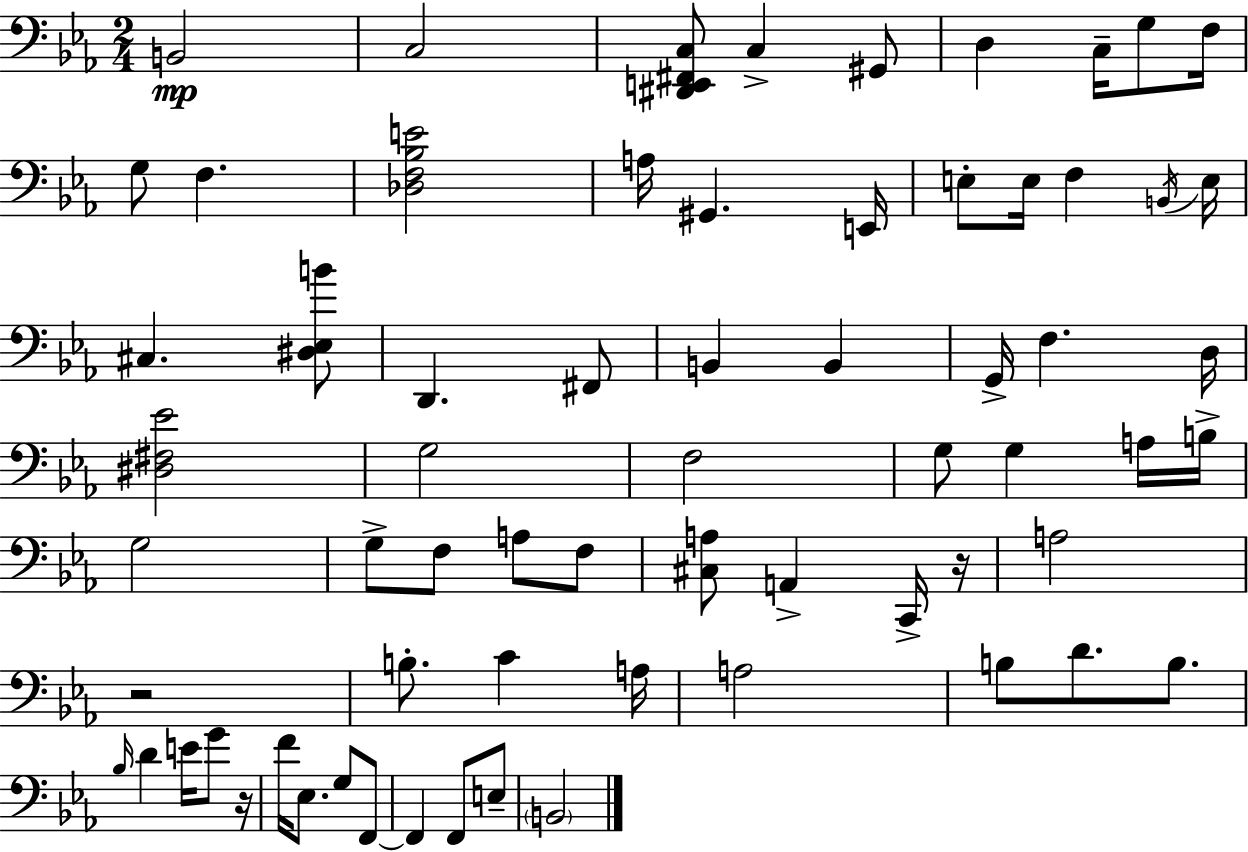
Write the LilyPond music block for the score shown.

{
  \clef bass
  \numericTimeSignature
  \time 2/4
  \key ees \major
  b,2\mp | c2 | <dis, e, fis, c>8 c4-> gis,8 | d4 c16-- g8 f16 | \break g8 f4. | <des f bes e'>2 | a16 gis,4. e,16 | e8-. e16 f4 \acciaccatura { b,16 } e16 | \break cis4. <dis ees b'>8 | d,4. fis,8 | b,4 b,4 | g,16-> f4. d16 | \break <dis fis ees'>2 | g2 | f2 | g8 g4 a16 b16-> | \break g2 | g8-> f8 a8 f8 | <cis a>8 a,4-> c,16-> r16 | a2 | \break r2 | b8.-. c'4 a16 | a2 | b8 d'8. b8. | \break \grace { bes16 } d'4 e'16 g'8 r16 | f'16 ees8. g8 f,8~ | f,4 f,8 e8-- | \parenthesize b,2 | \break \bar "|."
}